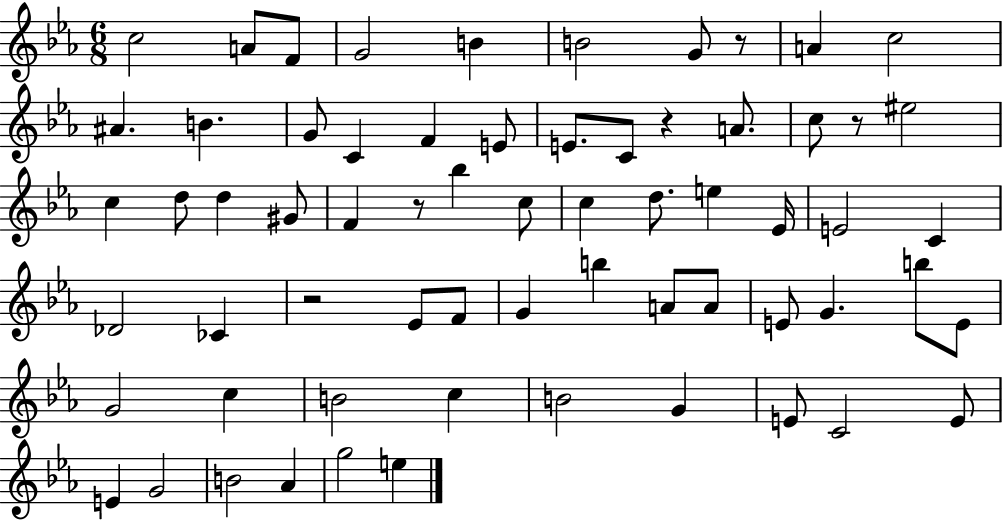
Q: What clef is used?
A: treble